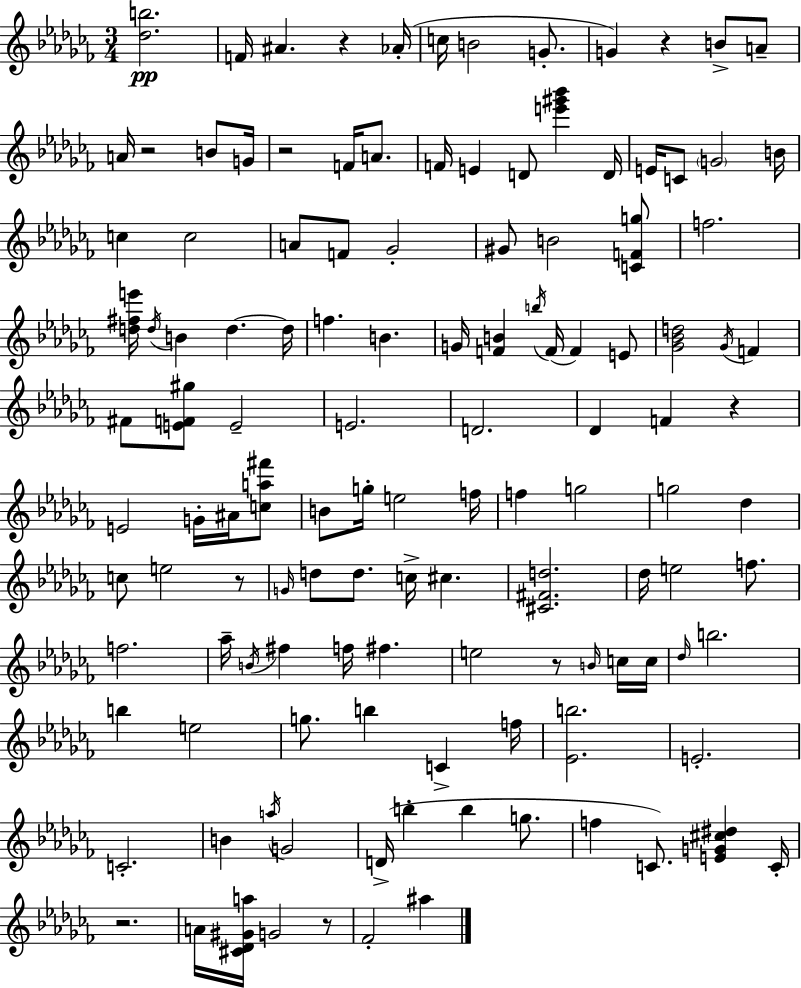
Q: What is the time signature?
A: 3/4